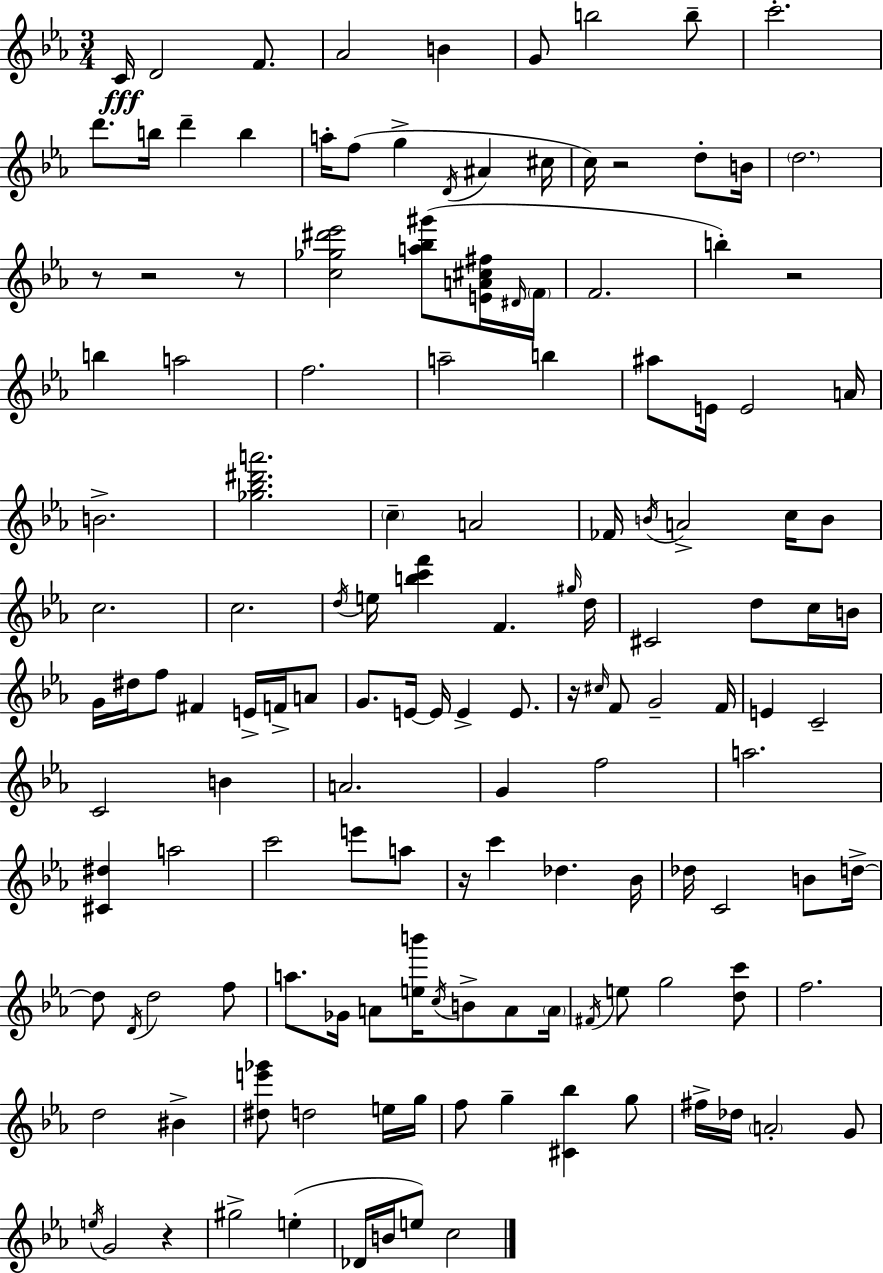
X:1
T:
M:3/4
L:1/8
K:Eb
!fff!C/2 D4 F3/2 | A4 =B2 | G =b4 !tenuto!=b | .c'6 |
d'3/2 =b/2 !tenuto!d'2 =b2 | .=a/2 (f !accent!g2 {/D/2} ^A2 ^c/2 | c/2) z4 .d =B/2 | d6 |
z z4 z | [c_g^d'e']4 ([=ab^g'] [=E=A^c^f]/2 {^D/2} =F/2 | F6 | .=b2) z4 |
=b2 =a4 | f6 | !tenuto!=a4 =b2 | ^a =E/2 =E4 =A/2 |
!accent!=B6 | [_gb^d'=a']6 | !tenuto!c2 =A4 | _F/2 {/=B/2} !accent!=A4 c/2 =B |
c6 | c6 | {/d/2} =e/2 [=bc'f']2 F3 {^g/2} d/2 | ^C4 d =c/2 =B/2 |
G/2 ^d/2 f ^F2 !accent!=E/2 !accent!=F/2 =A | G3/2 =E/2- =E/2 !accent!=E2 =E3/2 | z/2 {^c/2} F !tenuto!G4 F/2 | =E2 !tenuto!C4 |
C4 =B2 | =A6 | G2 f4 | =a6 |
[^C^d]2 =a4 | c'4 =e' =a | z/2 c'2 _d3 B/2 | _d/2 C4 =B !accent!=d/2- |
d {/D/2} d4 f | =a3/2 _G/2 =A [=e=b']/2 {/c/2} !accent!=B =A =A/2 | {/^F/2} =e g4 [dc'] | f6 |
d4 !accent!^B2 | [^d=e'_g'] =d4 =e/2 =g/2 | f !tenuto!g2 [^Cb]2 g | !accent!^f/2 _d/2 .=A4 G |
{/=e/2} G4 z2 | !accent!^g4 (.=e2 | _D/2 =B/2 =e) c4 |]